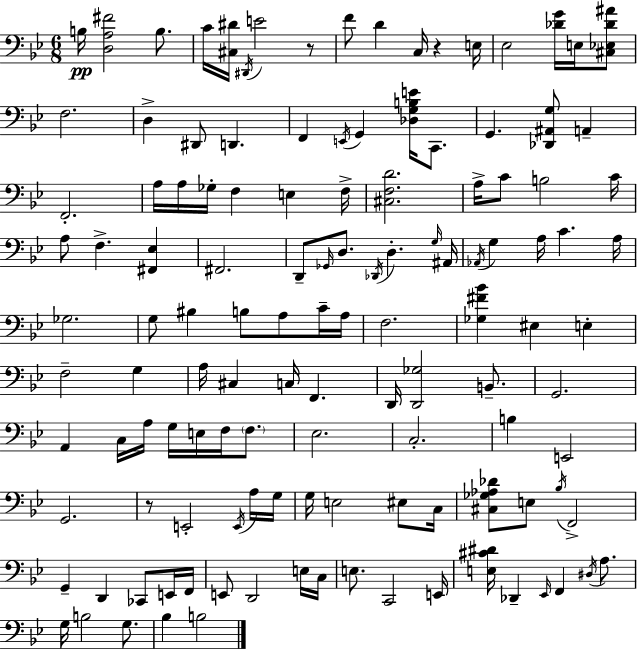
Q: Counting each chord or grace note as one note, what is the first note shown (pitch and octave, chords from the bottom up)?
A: B3